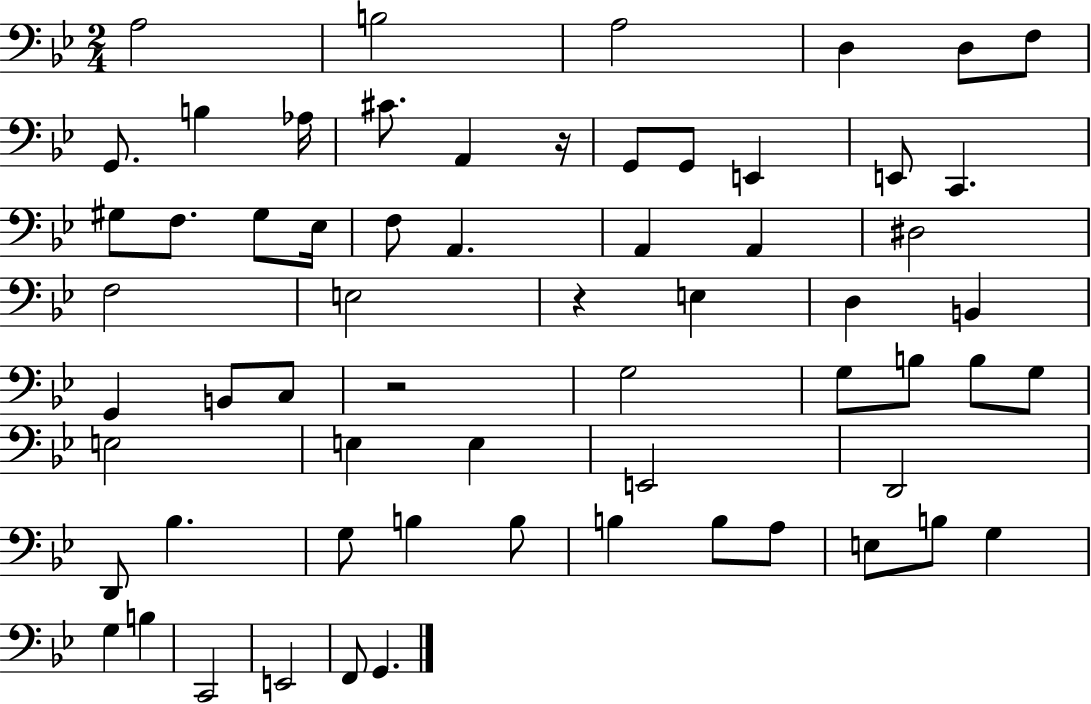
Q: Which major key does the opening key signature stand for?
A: Bb major